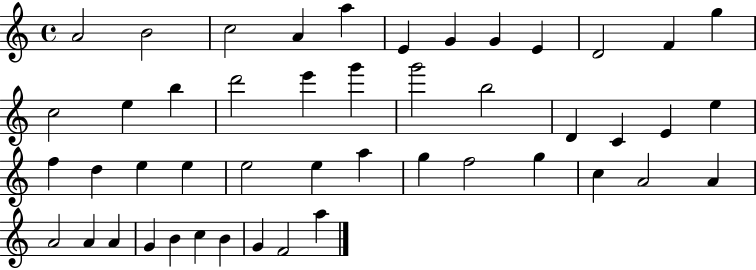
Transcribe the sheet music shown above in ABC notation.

X:1
T:
M:C
L:1/8
K:C
A4 B4 | c4 A2 a2 | E2 G2 G2 E2 | D4 F2 g2 |
c4 e2 b2 | d'4 e'2 g'2 | g'4 b4 | D2 C2 E2 e2 |
f2 d2 e2 e2 | e4 e2 a2 | g2 f4 g2 | c2 A4 A2 |
A4 A2 A2 | G2 B2 c2 B2 | G2 F4 a2 |]